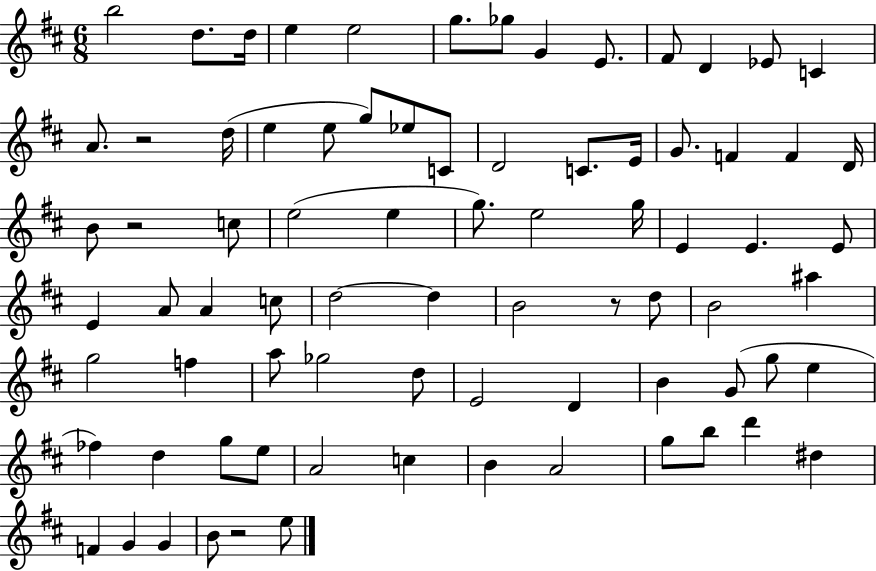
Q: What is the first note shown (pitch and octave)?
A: B5